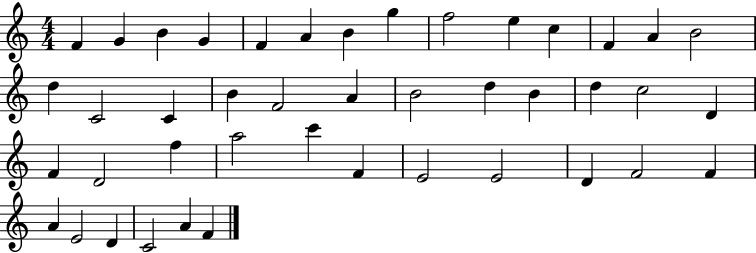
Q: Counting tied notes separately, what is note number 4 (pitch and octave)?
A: G4